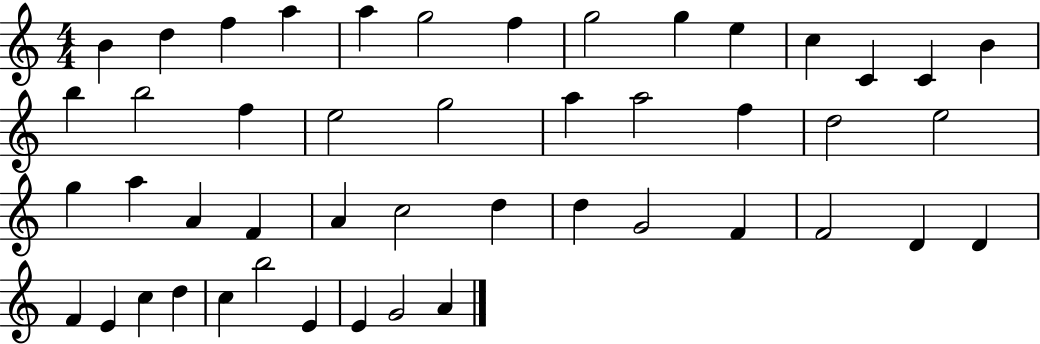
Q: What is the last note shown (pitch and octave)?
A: A4